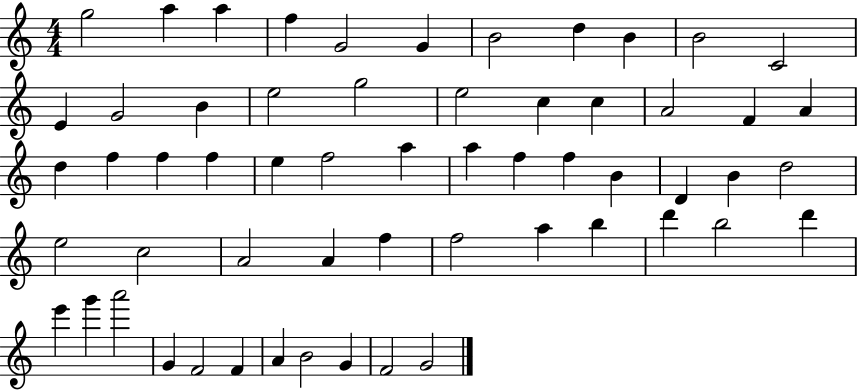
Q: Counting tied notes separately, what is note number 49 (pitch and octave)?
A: G6